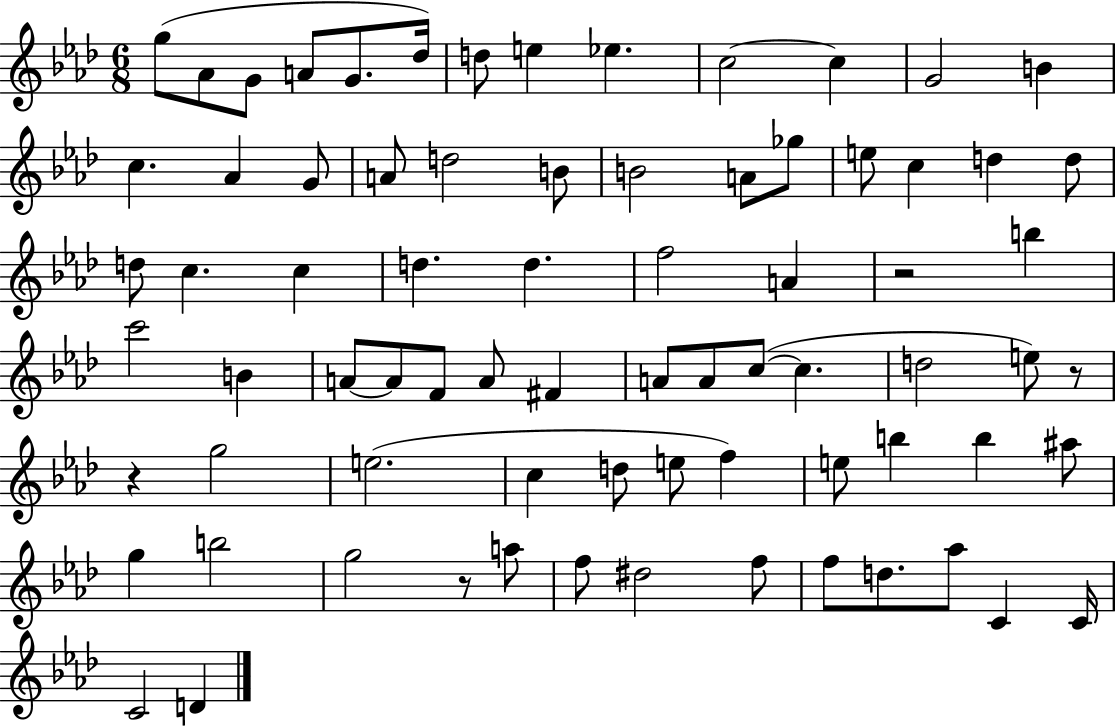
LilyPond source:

{
  \clef treble
  \numericTimeSignature
  \time 6/8
  \key aes \major
  g''8( aes'8 g'8 a'8 g'8. des''16) | d''8 e''4 ees''4. | c''2~ c''4 | g'2 b'4 | \break c''4. aes'4 g'8 | a'8 d''2 b'8 | b'2 a'8 ges''8 | e''8 c''4 d''4 d''8 | \break d''8 c''4. c''4 | d''4. d''4. | f''2 a'4 | r2 b''4 | \break c'''2 b'4 | a'8~ a'8 f'8 a'8 fis'4 | a'8 a'8 c''8~( c''4. | d''2 e''8) r8 | \break r4 g''2 | e''2.( | c''4 d''8 e''8 f''4) | e''8 b''4 b''4 ais''8 | \break g''4 b''2 | g''2 r8 a''8 | f''8 dis''2 f''8 | f''8 d''8. aes''8 c'4 c'16 | \break c'2 d'4 | \bar "|."
}